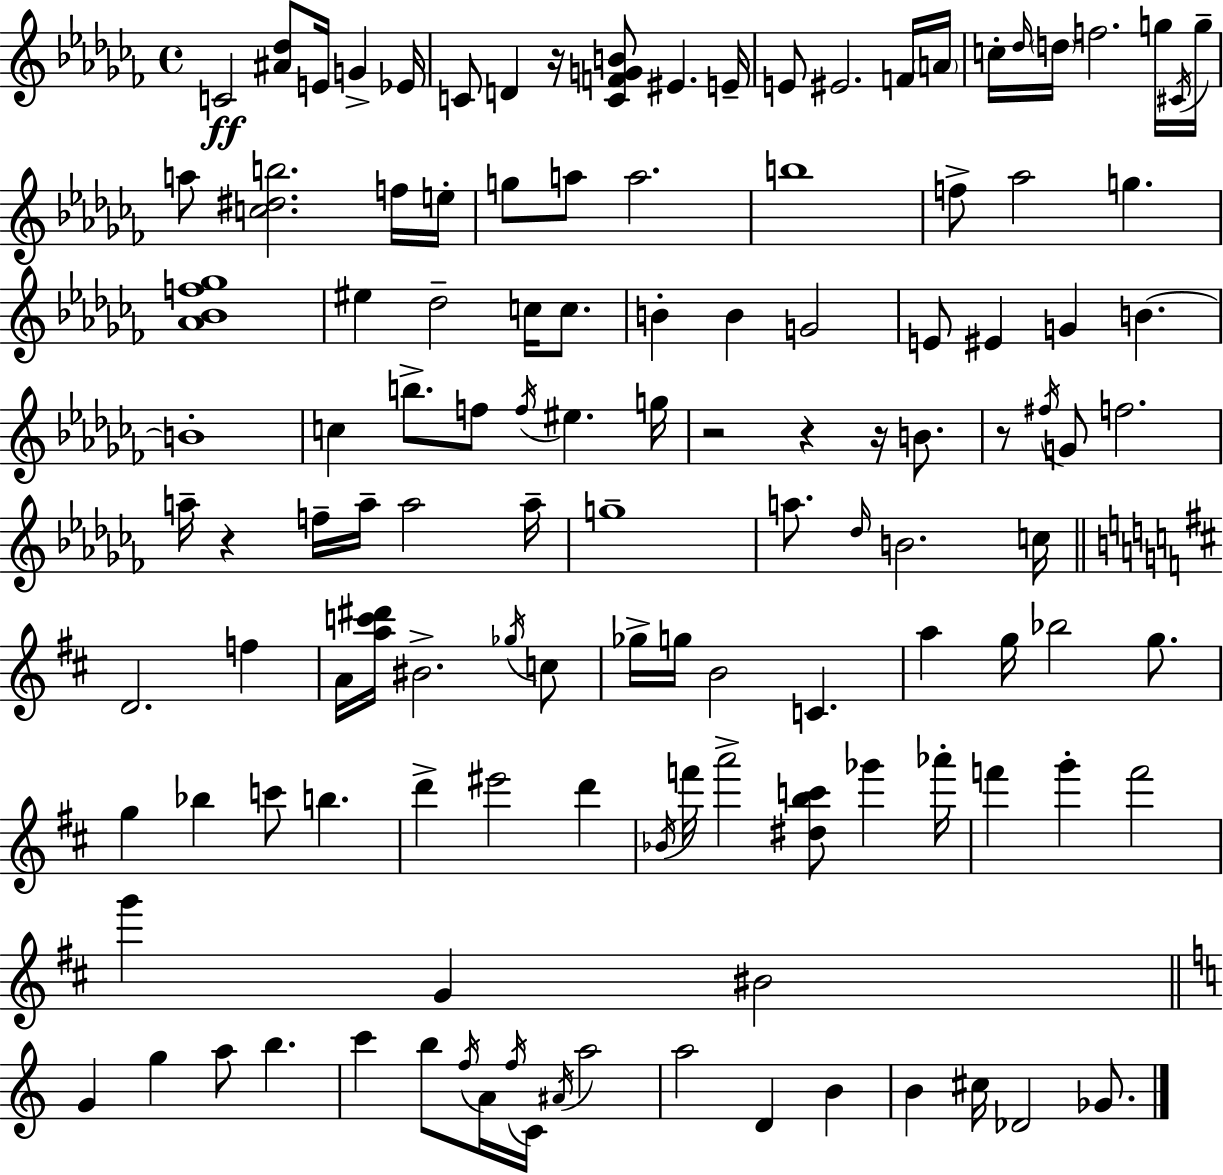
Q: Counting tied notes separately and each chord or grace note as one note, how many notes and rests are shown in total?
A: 124